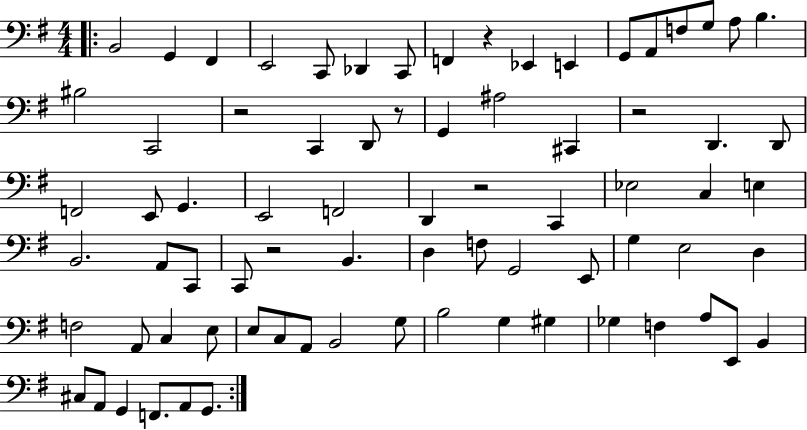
B2/h G2/q F#2/q E2/h C2/e Db2/q C2/e F2/q R/q Eb2/q E2/q G2/e A2/e F3/e G3/e A3/e B3/q. B#3/h C2/h R/h C2/q D2/e R/e G2/q A#3/h C#2/q R/h D2/q. D2/e F2/h E2/e G2/q. E2/h F2/h D2/q R/h C2/q Eb3/h C3/q E3/q B2/h. A2/e C2/e C2/e R/h B2/q. D3/q F3/e G2/h E2/e G3/q E3/h D3/q F3/h A2/e C3/q E3/e E3/e C3/e A2/e B2/h G3/e B3/h G3/q G#3/q Gb3/q F3/q A3/e E2/e B2/q C#3/e A2/e G2/q F2/e. A2/e G2/e.